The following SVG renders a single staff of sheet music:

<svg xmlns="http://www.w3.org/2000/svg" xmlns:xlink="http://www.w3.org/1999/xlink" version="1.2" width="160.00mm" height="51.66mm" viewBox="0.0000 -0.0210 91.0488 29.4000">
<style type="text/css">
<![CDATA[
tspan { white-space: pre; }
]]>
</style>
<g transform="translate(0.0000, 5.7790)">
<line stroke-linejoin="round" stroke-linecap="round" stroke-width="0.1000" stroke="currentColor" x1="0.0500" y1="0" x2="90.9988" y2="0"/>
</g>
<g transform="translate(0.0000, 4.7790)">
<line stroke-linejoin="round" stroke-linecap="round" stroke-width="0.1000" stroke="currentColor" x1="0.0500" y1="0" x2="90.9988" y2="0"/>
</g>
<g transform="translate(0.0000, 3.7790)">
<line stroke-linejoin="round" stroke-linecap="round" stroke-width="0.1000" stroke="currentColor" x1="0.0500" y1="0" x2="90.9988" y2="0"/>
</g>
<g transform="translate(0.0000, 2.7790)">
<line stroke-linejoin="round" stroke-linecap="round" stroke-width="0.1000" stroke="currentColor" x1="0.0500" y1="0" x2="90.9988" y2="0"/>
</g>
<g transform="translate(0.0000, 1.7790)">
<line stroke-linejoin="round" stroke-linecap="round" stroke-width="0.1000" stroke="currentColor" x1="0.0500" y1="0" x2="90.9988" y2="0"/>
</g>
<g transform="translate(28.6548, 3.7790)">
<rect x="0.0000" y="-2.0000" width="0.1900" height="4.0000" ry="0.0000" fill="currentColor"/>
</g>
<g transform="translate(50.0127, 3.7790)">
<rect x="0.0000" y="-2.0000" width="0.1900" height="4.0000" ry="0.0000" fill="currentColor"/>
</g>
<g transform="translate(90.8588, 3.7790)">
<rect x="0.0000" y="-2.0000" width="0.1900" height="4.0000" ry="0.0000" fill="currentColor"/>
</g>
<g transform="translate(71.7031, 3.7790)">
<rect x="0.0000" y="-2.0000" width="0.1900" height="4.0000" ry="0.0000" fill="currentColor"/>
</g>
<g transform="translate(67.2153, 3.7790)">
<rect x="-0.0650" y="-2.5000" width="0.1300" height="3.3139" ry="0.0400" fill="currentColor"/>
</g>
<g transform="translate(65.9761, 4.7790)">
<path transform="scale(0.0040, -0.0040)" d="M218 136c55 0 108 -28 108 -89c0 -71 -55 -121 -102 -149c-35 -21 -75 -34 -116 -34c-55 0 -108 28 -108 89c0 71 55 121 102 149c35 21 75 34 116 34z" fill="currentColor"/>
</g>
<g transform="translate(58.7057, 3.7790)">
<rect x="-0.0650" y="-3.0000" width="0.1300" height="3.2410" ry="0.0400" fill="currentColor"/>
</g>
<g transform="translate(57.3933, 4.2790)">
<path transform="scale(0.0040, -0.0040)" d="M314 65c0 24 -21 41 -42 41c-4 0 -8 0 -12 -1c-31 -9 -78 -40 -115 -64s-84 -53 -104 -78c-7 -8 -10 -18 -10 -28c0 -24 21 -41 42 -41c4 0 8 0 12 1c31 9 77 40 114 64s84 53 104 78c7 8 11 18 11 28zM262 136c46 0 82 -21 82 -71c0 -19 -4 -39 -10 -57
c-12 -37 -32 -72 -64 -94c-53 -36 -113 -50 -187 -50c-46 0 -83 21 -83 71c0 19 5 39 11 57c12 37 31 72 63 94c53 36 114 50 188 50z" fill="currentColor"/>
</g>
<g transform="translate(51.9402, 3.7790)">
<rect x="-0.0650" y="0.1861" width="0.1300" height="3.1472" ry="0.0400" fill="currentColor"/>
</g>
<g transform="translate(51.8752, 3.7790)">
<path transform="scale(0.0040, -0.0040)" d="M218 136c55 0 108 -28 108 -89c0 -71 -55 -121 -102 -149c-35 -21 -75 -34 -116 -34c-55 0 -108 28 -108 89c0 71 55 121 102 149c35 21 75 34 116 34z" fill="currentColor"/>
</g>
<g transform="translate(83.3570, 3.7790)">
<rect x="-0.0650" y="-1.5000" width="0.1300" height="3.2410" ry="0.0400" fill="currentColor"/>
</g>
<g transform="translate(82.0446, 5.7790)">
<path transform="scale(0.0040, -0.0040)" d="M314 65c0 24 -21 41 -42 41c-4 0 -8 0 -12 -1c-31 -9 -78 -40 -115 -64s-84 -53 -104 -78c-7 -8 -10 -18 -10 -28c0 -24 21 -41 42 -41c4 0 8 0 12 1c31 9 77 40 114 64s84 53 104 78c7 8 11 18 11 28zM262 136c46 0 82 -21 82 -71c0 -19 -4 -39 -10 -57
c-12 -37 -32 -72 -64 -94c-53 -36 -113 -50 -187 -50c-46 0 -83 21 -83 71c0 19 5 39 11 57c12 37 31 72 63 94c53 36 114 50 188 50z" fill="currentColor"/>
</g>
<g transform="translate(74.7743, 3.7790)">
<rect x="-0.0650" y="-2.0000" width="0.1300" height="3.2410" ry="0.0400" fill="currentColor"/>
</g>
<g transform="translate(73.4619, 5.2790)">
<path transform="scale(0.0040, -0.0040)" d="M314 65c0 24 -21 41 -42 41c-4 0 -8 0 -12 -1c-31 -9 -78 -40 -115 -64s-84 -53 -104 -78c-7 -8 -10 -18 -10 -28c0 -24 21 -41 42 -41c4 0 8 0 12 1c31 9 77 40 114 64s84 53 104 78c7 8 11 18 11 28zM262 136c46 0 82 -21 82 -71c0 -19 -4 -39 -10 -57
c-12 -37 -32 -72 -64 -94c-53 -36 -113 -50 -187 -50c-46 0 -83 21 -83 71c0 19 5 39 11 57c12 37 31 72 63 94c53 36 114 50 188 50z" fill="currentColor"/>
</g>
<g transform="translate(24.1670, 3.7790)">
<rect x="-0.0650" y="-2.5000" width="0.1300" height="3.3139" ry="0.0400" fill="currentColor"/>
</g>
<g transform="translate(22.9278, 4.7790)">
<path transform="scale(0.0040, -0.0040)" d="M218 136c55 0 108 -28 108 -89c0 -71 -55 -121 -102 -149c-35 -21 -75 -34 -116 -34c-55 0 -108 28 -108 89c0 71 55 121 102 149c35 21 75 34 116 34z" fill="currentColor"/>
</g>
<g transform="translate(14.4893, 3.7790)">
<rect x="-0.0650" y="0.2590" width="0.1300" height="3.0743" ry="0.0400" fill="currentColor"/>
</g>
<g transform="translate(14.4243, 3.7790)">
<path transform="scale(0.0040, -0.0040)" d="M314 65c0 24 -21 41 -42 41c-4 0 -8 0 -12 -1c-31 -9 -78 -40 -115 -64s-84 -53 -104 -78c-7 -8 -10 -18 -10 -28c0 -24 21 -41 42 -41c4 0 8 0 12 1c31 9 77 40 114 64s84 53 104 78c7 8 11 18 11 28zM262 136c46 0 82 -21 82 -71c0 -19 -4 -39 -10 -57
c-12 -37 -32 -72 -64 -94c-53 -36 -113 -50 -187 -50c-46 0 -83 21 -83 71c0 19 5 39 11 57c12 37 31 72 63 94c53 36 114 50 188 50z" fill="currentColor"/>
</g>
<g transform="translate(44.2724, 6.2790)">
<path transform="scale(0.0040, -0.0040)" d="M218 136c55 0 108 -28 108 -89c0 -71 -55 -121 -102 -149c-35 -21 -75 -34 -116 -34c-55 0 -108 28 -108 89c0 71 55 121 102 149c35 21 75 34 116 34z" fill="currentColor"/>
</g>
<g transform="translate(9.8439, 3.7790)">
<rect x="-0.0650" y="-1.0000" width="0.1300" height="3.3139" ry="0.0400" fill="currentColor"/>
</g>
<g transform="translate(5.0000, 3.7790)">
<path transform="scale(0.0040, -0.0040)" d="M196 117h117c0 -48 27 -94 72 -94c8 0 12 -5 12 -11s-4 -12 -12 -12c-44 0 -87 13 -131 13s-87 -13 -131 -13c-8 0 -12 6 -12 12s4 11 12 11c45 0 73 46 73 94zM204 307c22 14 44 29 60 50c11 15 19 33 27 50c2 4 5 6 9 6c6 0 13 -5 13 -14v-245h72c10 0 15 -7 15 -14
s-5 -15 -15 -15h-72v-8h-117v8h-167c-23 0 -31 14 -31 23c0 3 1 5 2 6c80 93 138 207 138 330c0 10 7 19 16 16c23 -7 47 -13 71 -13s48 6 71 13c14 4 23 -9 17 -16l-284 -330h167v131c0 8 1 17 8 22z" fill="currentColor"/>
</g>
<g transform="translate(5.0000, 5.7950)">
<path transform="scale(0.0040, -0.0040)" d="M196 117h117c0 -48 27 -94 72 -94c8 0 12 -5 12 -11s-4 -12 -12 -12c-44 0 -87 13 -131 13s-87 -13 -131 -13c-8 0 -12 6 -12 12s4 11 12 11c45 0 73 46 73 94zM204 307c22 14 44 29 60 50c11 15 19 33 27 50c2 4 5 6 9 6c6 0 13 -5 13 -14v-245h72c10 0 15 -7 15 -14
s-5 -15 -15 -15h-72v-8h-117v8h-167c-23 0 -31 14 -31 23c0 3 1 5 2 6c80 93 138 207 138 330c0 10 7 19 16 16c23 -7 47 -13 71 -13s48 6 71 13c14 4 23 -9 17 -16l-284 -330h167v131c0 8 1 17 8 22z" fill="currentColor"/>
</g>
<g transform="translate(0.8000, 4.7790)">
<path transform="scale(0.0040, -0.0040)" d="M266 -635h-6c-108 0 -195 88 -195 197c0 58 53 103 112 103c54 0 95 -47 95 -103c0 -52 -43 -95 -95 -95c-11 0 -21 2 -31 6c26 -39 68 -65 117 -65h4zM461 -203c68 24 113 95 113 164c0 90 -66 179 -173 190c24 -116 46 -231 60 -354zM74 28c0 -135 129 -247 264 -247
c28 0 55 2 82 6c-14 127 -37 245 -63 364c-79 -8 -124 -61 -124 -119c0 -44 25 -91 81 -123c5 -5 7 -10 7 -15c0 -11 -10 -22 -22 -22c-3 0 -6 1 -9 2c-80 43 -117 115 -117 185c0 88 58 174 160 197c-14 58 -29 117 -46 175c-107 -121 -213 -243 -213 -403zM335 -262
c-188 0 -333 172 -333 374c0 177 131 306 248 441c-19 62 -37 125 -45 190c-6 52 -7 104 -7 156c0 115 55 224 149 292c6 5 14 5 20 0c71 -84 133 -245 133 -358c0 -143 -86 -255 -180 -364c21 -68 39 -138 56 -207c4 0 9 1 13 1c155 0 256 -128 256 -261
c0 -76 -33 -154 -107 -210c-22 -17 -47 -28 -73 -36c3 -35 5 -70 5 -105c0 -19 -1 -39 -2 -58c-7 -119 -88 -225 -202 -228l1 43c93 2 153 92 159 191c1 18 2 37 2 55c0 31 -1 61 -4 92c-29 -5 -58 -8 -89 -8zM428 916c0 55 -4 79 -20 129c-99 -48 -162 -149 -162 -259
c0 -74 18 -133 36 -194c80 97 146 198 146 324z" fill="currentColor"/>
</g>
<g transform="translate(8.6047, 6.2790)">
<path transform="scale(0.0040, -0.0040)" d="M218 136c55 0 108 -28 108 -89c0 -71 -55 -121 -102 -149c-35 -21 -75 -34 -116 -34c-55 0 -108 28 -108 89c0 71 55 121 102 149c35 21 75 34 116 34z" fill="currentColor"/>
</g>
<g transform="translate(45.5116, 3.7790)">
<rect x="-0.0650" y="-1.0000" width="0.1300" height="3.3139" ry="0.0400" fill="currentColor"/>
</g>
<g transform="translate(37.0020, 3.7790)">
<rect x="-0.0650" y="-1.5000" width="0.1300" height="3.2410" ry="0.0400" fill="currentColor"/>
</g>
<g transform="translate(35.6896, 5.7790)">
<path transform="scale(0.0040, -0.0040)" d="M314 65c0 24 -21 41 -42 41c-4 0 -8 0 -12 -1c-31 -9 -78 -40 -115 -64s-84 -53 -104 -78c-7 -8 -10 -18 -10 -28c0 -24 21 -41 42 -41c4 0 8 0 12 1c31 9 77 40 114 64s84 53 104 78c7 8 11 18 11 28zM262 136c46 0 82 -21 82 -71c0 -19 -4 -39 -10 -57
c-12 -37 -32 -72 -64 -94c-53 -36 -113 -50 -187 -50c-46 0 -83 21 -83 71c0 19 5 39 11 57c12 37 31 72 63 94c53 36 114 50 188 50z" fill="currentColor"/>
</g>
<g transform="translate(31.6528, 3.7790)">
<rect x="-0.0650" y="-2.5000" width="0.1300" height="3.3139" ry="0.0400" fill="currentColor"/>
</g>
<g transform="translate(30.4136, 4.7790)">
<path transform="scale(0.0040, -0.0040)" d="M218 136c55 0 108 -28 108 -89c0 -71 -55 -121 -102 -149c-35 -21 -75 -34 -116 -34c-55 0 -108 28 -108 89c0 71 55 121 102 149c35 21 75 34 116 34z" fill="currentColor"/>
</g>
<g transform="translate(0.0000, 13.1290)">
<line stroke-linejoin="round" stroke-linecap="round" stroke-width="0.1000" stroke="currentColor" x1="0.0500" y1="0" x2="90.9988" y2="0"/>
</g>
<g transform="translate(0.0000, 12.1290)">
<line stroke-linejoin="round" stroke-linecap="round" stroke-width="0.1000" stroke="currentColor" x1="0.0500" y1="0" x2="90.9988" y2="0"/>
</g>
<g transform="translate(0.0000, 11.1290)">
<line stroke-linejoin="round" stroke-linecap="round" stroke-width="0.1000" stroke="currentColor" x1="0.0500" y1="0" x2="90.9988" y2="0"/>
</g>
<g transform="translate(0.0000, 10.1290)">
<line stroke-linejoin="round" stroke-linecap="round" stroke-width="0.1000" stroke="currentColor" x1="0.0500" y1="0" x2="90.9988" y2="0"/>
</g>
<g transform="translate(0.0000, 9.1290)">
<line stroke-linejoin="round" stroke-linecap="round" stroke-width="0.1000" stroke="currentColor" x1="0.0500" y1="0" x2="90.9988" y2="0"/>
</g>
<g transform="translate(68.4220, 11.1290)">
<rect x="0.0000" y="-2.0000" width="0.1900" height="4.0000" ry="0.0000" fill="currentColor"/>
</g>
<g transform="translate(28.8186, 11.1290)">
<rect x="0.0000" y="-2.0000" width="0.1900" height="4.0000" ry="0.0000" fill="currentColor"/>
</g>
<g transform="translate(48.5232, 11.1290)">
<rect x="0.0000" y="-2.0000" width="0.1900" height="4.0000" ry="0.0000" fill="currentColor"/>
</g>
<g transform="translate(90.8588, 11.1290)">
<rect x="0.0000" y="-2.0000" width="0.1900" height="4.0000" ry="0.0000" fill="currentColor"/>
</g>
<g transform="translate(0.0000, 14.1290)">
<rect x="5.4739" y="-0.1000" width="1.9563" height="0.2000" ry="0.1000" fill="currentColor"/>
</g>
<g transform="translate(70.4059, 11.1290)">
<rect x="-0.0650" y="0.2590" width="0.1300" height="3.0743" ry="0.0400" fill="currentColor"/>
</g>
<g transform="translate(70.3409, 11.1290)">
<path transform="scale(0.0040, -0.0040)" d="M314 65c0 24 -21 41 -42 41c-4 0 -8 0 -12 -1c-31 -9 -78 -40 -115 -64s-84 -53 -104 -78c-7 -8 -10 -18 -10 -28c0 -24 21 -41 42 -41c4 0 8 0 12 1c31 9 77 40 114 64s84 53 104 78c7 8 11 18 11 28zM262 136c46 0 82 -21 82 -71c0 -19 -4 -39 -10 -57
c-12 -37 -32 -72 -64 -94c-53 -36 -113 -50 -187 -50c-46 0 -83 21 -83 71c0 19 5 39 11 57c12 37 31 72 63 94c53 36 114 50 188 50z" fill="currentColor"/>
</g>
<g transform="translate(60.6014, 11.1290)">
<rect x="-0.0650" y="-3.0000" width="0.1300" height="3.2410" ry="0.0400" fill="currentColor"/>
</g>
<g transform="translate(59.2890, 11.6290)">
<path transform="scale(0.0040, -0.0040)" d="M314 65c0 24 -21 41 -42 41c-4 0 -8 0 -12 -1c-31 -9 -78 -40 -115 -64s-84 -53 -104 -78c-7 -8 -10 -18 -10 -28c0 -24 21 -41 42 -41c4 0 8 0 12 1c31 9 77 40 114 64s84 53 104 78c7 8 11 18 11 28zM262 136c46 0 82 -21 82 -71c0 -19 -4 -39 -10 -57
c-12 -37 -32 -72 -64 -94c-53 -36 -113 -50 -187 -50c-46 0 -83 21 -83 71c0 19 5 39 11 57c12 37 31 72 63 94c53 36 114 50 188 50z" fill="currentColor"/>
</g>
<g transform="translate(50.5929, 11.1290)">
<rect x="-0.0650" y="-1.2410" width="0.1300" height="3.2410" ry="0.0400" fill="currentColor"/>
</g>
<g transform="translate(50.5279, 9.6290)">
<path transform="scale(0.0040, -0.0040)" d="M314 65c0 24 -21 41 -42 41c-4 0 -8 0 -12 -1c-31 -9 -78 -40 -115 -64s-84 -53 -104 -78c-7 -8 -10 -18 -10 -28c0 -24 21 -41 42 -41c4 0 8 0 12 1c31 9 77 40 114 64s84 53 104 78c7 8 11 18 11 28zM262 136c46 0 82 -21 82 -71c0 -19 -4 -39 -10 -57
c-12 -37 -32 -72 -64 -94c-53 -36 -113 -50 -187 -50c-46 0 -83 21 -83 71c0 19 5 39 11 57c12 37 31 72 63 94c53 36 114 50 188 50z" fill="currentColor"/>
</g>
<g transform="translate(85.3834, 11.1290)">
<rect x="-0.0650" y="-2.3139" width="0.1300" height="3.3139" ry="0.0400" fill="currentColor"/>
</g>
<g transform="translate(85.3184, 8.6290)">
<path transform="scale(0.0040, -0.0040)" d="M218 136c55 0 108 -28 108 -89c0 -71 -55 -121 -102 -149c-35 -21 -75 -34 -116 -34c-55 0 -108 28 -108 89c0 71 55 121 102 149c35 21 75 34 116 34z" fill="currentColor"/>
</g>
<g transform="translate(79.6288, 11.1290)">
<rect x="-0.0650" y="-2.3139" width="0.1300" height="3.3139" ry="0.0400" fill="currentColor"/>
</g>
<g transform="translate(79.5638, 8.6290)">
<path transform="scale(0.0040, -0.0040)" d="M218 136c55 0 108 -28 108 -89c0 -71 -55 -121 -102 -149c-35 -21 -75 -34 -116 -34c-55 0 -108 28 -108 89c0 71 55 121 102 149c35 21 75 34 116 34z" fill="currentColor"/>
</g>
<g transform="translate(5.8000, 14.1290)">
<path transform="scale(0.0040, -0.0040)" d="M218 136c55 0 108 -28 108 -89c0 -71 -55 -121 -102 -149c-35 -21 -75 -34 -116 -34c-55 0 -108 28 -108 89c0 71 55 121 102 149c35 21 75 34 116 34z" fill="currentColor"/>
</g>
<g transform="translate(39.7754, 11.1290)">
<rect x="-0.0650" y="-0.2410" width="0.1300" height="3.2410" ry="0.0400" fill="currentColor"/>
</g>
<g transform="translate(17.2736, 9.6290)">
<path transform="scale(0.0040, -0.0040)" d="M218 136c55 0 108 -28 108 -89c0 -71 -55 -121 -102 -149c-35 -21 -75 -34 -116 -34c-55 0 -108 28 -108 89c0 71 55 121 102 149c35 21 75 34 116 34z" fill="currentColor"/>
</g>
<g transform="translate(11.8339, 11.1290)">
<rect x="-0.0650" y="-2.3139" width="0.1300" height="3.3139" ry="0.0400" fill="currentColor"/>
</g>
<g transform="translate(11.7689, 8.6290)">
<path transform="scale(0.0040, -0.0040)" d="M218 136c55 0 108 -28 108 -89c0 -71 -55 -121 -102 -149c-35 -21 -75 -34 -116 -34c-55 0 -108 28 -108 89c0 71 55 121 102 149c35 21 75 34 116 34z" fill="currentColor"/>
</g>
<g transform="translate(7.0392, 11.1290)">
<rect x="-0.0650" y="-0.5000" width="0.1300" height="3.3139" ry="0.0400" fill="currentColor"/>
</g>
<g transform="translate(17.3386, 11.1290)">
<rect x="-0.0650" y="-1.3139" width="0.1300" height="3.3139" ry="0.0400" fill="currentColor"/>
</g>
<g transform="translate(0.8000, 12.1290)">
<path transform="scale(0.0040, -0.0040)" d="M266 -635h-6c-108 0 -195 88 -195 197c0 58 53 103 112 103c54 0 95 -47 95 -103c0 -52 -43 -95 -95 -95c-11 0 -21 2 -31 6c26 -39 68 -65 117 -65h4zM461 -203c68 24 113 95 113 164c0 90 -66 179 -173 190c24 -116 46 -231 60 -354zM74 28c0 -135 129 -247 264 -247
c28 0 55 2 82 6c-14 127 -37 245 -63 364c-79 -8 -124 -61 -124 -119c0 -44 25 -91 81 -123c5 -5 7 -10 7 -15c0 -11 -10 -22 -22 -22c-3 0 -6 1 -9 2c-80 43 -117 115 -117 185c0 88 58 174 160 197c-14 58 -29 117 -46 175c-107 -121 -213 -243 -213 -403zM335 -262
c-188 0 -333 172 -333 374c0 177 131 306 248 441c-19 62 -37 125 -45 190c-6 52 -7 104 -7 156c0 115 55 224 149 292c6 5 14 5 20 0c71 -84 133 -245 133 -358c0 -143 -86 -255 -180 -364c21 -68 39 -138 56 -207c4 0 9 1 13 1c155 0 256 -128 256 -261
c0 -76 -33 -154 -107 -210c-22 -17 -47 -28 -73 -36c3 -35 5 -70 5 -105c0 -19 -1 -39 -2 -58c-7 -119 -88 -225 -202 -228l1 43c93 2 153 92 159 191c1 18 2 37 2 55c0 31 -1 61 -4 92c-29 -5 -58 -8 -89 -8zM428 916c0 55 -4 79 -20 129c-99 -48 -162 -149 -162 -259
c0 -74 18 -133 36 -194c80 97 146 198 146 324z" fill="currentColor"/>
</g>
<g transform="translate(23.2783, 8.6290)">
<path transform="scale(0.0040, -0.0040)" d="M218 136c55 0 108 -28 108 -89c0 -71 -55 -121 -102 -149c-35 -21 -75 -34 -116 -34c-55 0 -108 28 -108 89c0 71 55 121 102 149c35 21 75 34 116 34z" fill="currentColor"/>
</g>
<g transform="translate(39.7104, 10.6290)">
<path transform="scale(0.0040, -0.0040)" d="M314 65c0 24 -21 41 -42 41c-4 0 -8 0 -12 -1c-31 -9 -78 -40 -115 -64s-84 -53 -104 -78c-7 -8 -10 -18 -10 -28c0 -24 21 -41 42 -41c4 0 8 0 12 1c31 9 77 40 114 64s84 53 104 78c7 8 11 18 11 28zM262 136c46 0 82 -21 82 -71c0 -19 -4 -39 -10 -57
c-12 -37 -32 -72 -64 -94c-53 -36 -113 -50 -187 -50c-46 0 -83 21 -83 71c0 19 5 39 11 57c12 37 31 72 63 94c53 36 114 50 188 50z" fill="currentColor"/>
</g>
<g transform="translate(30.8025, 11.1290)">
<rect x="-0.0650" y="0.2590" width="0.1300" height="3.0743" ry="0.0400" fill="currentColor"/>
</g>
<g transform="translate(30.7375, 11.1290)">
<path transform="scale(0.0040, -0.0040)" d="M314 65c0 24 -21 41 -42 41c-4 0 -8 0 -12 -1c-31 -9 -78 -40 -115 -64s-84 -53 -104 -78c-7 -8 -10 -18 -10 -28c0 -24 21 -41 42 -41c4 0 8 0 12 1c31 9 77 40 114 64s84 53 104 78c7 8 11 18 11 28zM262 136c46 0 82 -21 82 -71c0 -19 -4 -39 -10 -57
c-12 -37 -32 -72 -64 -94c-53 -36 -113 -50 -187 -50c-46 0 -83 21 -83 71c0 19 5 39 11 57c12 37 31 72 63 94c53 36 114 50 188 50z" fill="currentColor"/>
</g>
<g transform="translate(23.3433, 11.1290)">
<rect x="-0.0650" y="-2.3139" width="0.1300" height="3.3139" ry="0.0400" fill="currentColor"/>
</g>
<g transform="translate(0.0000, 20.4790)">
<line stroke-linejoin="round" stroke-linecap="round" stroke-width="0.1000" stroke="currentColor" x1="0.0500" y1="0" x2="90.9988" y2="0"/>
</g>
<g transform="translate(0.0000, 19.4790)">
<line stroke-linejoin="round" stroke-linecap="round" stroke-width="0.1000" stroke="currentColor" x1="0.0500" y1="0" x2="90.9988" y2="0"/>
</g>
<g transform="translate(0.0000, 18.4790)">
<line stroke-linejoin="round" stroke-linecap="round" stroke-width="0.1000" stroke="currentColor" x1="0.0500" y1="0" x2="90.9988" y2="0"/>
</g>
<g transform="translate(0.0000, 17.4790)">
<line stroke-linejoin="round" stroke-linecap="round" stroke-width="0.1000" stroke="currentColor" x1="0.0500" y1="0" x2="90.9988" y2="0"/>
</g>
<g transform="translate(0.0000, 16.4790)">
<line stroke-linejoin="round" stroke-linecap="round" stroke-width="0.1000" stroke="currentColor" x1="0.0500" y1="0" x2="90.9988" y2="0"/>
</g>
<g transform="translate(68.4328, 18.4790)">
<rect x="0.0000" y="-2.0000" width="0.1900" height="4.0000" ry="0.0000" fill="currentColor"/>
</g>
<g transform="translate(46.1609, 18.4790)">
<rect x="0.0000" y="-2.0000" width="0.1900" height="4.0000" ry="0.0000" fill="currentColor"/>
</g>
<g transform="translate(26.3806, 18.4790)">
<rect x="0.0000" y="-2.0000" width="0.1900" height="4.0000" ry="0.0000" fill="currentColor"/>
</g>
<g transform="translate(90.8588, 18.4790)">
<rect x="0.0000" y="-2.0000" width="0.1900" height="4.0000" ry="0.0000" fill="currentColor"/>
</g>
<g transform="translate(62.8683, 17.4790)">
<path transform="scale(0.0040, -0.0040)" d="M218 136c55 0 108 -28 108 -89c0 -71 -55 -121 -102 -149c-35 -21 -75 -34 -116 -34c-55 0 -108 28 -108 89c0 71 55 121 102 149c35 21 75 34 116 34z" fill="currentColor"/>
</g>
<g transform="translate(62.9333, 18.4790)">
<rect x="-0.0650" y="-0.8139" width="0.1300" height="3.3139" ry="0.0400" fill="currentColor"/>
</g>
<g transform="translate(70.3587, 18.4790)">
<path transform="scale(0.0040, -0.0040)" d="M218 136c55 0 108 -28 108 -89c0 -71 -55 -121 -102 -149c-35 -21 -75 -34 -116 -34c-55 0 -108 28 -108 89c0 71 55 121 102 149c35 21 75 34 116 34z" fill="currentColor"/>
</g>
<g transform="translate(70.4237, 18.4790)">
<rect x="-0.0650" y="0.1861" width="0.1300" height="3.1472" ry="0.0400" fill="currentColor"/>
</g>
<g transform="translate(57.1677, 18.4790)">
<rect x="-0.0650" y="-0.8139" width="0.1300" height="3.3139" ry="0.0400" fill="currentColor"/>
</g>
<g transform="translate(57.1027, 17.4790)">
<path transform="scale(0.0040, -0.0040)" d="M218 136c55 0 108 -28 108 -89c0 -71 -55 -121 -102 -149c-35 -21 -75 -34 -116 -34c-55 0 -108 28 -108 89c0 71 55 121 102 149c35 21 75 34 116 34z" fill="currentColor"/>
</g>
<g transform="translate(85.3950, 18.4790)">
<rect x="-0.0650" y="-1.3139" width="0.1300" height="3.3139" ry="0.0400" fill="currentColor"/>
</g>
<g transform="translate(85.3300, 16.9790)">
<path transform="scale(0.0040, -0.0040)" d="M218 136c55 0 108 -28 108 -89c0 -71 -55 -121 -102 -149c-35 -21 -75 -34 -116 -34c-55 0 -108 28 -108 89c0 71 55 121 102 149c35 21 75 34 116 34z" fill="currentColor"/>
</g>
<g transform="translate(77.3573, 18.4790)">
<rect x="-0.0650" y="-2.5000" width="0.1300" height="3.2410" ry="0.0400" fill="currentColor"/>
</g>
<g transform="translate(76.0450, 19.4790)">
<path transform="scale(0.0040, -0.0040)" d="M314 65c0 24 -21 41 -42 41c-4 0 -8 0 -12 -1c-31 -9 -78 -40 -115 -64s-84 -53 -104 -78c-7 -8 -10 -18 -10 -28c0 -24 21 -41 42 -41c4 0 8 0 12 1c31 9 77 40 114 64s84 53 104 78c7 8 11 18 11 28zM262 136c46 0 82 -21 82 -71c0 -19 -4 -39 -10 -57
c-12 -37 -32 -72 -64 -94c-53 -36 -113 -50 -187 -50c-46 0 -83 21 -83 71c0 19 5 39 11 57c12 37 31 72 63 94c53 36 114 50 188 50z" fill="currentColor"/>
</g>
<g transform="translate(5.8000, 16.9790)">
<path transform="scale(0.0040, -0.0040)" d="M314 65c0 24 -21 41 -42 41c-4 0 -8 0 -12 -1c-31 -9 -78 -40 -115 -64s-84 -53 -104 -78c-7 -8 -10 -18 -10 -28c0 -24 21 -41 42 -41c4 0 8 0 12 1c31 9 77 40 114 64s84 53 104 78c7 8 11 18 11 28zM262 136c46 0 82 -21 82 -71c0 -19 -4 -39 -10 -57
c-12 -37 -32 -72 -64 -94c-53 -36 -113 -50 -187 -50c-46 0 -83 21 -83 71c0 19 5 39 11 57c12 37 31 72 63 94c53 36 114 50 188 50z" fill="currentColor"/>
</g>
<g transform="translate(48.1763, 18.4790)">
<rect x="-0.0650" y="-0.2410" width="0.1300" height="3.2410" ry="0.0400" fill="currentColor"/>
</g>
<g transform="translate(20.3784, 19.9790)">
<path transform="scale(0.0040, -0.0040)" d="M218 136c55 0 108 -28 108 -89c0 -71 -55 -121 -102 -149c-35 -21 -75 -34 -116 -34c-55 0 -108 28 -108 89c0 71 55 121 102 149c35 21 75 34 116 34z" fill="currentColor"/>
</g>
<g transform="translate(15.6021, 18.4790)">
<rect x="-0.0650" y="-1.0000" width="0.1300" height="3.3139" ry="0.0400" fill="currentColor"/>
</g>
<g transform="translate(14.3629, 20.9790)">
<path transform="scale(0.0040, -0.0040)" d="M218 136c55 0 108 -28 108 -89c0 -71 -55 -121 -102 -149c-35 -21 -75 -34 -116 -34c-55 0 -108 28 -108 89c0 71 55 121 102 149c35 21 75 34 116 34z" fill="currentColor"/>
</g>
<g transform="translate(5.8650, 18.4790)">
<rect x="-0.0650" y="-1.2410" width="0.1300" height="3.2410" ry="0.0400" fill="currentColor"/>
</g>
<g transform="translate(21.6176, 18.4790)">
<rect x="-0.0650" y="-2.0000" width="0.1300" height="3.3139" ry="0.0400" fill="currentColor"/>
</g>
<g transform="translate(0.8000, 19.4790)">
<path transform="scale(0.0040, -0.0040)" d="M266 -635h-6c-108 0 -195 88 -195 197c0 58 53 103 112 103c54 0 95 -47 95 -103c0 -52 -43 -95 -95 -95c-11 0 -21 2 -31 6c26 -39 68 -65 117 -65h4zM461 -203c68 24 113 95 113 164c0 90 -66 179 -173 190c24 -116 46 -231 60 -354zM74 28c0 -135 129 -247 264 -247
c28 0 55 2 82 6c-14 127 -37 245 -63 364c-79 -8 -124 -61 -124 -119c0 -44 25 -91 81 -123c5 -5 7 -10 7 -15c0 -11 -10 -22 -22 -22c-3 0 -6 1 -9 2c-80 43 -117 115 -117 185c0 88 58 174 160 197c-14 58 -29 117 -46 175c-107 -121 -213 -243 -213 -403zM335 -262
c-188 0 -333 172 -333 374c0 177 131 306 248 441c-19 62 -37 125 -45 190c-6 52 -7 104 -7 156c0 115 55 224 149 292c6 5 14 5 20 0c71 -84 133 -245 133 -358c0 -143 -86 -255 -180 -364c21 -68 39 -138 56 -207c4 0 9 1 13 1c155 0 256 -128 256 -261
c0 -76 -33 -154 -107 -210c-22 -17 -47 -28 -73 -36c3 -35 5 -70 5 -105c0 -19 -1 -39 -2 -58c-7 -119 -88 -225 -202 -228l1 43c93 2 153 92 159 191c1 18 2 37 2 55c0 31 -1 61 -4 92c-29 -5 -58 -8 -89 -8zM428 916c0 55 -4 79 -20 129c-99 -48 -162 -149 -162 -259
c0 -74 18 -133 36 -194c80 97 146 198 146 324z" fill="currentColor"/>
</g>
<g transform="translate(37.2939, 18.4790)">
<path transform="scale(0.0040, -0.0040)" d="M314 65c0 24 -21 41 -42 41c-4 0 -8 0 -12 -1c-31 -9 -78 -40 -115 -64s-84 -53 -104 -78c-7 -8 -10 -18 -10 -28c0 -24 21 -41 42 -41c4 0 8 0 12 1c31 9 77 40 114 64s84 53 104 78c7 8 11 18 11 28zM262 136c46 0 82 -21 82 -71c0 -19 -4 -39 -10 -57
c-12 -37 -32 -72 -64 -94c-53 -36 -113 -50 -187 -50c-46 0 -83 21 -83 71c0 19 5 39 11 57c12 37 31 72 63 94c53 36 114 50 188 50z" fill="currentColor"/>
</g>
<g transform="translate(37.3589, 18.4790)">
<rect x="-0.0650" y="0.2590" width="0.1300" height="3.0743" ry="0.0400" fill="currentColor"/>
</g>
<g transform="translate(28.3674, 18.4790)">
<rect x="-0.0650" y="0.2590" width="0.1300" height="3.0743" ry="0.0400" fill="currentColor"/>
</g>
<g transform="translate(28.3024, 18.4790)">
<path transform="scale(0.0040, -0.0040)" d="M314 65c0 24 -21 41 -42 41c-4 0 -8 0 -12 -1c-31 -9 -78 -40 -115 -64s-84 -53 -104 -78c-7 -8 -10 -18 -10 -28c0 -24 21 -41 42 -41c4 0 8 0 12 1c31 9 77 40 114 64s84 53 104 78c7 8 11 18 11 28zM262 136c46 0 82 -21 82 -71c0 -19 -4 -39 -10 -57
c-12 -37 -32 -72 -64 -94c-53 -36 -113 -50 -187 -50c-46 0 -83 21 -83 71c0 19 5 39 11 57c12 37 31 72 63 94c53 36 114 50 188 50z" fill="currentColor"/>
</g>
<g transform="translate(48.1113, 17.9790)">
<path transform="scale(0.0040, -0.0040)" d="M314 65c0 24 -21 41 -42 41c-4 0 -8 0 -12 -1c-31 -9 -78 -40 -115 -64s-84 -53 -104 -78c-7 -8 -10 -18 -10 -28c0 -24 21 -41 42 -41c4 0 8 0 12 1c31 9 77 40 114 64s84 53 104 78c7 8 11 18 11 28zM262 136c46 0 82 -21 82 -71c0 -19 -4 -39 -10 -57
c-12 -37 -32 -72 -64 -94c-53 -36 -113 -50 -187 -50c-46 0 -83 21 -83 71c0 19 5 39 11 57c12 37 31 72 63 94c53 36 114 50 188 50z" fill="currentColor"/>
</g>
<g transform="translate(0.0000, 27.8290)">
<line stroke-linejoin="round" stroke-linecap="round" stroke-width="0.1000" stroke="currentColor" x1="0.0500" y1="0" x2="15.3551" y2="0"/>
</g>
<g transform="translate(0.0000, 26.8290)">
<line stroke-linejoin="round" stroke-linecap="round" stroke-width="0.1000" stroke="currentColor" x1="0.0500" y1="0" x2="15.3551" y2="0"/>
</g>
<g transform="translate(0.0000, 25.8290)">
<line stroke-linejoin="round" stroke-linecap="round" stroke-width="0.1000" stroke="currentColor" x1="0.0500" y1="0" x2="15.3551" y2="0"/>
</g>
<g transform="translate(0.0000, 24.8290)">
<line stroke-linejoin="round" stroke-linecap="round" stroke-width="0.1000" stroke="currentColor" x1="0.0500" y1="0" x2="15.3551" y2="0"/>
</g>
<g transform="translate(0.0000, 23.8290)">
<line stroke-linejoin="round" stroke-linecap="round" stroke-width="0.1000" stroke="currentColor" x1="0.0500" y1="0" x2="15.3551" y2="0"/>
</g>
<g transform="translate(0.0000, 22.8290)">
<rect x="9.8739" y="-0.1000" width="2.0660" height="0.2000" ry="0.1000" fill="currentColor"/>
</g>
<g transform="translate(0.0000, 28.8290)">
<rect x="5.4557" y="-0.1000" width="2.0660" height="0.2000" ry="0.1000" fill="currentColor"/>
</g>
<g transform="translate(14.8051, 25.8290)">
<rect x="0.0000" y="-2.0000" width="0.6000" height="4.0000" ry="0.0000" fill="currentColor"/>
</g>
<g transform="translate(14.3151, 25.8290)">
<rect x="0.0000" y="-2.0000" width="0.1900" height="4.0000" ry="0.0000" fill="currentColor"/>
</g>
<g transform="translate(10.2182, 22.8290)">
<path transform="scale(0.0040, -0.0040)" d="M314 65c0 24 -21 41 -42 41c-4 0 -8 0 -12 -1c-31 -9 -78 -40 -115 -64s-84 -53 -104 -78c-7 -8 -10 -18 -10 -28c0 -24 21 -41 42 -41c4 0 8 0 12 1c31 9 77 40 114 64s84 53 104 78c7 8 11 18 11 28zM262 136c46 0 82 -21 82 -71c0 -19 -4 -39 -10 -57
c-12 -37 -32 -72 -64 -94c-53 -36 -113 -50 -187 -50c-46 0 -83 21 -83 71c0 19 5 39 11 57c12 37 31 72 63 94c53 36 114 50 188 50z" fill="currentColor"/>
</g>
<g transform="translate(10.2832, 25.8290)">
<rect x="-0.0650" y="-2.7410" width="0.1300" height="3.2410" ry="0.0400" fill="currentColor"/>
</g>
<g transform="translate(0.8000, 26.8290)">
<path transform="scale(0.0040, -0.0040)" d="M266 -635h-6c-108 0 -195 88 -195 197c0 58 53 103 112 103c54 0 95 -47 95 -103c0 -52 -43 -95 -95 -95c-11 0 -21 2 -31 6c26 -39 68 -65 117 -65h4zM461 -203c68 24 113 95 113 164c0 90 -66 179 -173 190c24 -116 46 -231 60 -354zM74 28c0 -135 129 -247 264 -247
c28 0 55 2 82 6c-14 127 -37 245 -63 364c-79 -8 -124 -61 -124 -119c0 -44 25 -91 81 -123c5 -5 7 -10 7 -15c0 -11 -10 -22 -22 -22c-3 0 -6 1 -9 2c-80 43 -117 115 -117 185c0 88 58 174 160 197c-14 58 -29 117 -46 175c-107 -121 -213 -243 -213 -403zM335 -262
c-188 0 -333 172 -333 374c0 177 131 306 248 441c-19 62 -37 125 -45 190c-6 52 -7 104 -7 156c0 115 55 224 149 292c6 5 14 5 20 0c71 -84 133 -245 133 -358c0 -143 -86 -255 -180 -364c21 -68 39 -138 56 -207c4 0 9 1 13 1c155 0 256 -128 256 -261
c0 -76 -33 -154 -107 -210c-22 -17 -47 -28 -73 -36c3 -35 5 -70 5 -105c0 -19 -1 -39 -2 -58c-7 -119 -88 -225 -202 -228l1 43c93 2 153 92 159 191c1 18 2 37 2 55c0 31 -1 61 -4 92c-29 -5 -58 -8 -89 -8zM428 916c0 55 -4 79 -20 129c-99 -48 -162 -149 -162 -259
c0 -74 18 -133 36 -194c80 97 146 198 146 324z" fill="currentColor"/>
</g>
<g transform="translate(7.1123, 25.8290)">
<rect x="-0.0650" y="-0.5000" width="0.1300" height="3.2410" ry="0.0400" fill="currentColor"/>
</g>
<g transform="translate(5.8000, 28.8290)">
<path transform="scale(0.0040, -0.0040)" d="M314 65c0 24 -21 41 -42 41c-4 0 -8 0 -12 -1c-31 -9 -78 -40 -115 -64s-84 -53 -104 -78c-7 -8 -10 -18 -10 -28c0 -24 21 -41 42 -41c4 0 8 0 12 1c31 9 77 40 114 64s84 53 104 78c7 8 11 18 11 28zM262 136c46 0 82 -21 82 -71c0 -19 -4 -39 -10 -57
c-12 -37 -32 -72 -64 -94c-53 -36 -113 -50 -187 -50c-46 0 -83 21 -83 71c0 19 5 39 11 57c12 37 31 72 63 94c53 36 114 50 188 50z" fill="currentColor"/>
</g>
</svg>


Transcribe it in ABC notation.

X:1
T:
M:4/4
L:1/8
K:C
D2 B4 G2 | G2 E4 D2 | B2 A4 G2 | F4 E4 |
C2 g2 e2 g2 | B4 c4 | e4 A4 | B4 g2 g2 |
e4 D2 F2 | B4 B4 | c4 d2 d2 | B2 G4 e2 |
C4 a4 |]